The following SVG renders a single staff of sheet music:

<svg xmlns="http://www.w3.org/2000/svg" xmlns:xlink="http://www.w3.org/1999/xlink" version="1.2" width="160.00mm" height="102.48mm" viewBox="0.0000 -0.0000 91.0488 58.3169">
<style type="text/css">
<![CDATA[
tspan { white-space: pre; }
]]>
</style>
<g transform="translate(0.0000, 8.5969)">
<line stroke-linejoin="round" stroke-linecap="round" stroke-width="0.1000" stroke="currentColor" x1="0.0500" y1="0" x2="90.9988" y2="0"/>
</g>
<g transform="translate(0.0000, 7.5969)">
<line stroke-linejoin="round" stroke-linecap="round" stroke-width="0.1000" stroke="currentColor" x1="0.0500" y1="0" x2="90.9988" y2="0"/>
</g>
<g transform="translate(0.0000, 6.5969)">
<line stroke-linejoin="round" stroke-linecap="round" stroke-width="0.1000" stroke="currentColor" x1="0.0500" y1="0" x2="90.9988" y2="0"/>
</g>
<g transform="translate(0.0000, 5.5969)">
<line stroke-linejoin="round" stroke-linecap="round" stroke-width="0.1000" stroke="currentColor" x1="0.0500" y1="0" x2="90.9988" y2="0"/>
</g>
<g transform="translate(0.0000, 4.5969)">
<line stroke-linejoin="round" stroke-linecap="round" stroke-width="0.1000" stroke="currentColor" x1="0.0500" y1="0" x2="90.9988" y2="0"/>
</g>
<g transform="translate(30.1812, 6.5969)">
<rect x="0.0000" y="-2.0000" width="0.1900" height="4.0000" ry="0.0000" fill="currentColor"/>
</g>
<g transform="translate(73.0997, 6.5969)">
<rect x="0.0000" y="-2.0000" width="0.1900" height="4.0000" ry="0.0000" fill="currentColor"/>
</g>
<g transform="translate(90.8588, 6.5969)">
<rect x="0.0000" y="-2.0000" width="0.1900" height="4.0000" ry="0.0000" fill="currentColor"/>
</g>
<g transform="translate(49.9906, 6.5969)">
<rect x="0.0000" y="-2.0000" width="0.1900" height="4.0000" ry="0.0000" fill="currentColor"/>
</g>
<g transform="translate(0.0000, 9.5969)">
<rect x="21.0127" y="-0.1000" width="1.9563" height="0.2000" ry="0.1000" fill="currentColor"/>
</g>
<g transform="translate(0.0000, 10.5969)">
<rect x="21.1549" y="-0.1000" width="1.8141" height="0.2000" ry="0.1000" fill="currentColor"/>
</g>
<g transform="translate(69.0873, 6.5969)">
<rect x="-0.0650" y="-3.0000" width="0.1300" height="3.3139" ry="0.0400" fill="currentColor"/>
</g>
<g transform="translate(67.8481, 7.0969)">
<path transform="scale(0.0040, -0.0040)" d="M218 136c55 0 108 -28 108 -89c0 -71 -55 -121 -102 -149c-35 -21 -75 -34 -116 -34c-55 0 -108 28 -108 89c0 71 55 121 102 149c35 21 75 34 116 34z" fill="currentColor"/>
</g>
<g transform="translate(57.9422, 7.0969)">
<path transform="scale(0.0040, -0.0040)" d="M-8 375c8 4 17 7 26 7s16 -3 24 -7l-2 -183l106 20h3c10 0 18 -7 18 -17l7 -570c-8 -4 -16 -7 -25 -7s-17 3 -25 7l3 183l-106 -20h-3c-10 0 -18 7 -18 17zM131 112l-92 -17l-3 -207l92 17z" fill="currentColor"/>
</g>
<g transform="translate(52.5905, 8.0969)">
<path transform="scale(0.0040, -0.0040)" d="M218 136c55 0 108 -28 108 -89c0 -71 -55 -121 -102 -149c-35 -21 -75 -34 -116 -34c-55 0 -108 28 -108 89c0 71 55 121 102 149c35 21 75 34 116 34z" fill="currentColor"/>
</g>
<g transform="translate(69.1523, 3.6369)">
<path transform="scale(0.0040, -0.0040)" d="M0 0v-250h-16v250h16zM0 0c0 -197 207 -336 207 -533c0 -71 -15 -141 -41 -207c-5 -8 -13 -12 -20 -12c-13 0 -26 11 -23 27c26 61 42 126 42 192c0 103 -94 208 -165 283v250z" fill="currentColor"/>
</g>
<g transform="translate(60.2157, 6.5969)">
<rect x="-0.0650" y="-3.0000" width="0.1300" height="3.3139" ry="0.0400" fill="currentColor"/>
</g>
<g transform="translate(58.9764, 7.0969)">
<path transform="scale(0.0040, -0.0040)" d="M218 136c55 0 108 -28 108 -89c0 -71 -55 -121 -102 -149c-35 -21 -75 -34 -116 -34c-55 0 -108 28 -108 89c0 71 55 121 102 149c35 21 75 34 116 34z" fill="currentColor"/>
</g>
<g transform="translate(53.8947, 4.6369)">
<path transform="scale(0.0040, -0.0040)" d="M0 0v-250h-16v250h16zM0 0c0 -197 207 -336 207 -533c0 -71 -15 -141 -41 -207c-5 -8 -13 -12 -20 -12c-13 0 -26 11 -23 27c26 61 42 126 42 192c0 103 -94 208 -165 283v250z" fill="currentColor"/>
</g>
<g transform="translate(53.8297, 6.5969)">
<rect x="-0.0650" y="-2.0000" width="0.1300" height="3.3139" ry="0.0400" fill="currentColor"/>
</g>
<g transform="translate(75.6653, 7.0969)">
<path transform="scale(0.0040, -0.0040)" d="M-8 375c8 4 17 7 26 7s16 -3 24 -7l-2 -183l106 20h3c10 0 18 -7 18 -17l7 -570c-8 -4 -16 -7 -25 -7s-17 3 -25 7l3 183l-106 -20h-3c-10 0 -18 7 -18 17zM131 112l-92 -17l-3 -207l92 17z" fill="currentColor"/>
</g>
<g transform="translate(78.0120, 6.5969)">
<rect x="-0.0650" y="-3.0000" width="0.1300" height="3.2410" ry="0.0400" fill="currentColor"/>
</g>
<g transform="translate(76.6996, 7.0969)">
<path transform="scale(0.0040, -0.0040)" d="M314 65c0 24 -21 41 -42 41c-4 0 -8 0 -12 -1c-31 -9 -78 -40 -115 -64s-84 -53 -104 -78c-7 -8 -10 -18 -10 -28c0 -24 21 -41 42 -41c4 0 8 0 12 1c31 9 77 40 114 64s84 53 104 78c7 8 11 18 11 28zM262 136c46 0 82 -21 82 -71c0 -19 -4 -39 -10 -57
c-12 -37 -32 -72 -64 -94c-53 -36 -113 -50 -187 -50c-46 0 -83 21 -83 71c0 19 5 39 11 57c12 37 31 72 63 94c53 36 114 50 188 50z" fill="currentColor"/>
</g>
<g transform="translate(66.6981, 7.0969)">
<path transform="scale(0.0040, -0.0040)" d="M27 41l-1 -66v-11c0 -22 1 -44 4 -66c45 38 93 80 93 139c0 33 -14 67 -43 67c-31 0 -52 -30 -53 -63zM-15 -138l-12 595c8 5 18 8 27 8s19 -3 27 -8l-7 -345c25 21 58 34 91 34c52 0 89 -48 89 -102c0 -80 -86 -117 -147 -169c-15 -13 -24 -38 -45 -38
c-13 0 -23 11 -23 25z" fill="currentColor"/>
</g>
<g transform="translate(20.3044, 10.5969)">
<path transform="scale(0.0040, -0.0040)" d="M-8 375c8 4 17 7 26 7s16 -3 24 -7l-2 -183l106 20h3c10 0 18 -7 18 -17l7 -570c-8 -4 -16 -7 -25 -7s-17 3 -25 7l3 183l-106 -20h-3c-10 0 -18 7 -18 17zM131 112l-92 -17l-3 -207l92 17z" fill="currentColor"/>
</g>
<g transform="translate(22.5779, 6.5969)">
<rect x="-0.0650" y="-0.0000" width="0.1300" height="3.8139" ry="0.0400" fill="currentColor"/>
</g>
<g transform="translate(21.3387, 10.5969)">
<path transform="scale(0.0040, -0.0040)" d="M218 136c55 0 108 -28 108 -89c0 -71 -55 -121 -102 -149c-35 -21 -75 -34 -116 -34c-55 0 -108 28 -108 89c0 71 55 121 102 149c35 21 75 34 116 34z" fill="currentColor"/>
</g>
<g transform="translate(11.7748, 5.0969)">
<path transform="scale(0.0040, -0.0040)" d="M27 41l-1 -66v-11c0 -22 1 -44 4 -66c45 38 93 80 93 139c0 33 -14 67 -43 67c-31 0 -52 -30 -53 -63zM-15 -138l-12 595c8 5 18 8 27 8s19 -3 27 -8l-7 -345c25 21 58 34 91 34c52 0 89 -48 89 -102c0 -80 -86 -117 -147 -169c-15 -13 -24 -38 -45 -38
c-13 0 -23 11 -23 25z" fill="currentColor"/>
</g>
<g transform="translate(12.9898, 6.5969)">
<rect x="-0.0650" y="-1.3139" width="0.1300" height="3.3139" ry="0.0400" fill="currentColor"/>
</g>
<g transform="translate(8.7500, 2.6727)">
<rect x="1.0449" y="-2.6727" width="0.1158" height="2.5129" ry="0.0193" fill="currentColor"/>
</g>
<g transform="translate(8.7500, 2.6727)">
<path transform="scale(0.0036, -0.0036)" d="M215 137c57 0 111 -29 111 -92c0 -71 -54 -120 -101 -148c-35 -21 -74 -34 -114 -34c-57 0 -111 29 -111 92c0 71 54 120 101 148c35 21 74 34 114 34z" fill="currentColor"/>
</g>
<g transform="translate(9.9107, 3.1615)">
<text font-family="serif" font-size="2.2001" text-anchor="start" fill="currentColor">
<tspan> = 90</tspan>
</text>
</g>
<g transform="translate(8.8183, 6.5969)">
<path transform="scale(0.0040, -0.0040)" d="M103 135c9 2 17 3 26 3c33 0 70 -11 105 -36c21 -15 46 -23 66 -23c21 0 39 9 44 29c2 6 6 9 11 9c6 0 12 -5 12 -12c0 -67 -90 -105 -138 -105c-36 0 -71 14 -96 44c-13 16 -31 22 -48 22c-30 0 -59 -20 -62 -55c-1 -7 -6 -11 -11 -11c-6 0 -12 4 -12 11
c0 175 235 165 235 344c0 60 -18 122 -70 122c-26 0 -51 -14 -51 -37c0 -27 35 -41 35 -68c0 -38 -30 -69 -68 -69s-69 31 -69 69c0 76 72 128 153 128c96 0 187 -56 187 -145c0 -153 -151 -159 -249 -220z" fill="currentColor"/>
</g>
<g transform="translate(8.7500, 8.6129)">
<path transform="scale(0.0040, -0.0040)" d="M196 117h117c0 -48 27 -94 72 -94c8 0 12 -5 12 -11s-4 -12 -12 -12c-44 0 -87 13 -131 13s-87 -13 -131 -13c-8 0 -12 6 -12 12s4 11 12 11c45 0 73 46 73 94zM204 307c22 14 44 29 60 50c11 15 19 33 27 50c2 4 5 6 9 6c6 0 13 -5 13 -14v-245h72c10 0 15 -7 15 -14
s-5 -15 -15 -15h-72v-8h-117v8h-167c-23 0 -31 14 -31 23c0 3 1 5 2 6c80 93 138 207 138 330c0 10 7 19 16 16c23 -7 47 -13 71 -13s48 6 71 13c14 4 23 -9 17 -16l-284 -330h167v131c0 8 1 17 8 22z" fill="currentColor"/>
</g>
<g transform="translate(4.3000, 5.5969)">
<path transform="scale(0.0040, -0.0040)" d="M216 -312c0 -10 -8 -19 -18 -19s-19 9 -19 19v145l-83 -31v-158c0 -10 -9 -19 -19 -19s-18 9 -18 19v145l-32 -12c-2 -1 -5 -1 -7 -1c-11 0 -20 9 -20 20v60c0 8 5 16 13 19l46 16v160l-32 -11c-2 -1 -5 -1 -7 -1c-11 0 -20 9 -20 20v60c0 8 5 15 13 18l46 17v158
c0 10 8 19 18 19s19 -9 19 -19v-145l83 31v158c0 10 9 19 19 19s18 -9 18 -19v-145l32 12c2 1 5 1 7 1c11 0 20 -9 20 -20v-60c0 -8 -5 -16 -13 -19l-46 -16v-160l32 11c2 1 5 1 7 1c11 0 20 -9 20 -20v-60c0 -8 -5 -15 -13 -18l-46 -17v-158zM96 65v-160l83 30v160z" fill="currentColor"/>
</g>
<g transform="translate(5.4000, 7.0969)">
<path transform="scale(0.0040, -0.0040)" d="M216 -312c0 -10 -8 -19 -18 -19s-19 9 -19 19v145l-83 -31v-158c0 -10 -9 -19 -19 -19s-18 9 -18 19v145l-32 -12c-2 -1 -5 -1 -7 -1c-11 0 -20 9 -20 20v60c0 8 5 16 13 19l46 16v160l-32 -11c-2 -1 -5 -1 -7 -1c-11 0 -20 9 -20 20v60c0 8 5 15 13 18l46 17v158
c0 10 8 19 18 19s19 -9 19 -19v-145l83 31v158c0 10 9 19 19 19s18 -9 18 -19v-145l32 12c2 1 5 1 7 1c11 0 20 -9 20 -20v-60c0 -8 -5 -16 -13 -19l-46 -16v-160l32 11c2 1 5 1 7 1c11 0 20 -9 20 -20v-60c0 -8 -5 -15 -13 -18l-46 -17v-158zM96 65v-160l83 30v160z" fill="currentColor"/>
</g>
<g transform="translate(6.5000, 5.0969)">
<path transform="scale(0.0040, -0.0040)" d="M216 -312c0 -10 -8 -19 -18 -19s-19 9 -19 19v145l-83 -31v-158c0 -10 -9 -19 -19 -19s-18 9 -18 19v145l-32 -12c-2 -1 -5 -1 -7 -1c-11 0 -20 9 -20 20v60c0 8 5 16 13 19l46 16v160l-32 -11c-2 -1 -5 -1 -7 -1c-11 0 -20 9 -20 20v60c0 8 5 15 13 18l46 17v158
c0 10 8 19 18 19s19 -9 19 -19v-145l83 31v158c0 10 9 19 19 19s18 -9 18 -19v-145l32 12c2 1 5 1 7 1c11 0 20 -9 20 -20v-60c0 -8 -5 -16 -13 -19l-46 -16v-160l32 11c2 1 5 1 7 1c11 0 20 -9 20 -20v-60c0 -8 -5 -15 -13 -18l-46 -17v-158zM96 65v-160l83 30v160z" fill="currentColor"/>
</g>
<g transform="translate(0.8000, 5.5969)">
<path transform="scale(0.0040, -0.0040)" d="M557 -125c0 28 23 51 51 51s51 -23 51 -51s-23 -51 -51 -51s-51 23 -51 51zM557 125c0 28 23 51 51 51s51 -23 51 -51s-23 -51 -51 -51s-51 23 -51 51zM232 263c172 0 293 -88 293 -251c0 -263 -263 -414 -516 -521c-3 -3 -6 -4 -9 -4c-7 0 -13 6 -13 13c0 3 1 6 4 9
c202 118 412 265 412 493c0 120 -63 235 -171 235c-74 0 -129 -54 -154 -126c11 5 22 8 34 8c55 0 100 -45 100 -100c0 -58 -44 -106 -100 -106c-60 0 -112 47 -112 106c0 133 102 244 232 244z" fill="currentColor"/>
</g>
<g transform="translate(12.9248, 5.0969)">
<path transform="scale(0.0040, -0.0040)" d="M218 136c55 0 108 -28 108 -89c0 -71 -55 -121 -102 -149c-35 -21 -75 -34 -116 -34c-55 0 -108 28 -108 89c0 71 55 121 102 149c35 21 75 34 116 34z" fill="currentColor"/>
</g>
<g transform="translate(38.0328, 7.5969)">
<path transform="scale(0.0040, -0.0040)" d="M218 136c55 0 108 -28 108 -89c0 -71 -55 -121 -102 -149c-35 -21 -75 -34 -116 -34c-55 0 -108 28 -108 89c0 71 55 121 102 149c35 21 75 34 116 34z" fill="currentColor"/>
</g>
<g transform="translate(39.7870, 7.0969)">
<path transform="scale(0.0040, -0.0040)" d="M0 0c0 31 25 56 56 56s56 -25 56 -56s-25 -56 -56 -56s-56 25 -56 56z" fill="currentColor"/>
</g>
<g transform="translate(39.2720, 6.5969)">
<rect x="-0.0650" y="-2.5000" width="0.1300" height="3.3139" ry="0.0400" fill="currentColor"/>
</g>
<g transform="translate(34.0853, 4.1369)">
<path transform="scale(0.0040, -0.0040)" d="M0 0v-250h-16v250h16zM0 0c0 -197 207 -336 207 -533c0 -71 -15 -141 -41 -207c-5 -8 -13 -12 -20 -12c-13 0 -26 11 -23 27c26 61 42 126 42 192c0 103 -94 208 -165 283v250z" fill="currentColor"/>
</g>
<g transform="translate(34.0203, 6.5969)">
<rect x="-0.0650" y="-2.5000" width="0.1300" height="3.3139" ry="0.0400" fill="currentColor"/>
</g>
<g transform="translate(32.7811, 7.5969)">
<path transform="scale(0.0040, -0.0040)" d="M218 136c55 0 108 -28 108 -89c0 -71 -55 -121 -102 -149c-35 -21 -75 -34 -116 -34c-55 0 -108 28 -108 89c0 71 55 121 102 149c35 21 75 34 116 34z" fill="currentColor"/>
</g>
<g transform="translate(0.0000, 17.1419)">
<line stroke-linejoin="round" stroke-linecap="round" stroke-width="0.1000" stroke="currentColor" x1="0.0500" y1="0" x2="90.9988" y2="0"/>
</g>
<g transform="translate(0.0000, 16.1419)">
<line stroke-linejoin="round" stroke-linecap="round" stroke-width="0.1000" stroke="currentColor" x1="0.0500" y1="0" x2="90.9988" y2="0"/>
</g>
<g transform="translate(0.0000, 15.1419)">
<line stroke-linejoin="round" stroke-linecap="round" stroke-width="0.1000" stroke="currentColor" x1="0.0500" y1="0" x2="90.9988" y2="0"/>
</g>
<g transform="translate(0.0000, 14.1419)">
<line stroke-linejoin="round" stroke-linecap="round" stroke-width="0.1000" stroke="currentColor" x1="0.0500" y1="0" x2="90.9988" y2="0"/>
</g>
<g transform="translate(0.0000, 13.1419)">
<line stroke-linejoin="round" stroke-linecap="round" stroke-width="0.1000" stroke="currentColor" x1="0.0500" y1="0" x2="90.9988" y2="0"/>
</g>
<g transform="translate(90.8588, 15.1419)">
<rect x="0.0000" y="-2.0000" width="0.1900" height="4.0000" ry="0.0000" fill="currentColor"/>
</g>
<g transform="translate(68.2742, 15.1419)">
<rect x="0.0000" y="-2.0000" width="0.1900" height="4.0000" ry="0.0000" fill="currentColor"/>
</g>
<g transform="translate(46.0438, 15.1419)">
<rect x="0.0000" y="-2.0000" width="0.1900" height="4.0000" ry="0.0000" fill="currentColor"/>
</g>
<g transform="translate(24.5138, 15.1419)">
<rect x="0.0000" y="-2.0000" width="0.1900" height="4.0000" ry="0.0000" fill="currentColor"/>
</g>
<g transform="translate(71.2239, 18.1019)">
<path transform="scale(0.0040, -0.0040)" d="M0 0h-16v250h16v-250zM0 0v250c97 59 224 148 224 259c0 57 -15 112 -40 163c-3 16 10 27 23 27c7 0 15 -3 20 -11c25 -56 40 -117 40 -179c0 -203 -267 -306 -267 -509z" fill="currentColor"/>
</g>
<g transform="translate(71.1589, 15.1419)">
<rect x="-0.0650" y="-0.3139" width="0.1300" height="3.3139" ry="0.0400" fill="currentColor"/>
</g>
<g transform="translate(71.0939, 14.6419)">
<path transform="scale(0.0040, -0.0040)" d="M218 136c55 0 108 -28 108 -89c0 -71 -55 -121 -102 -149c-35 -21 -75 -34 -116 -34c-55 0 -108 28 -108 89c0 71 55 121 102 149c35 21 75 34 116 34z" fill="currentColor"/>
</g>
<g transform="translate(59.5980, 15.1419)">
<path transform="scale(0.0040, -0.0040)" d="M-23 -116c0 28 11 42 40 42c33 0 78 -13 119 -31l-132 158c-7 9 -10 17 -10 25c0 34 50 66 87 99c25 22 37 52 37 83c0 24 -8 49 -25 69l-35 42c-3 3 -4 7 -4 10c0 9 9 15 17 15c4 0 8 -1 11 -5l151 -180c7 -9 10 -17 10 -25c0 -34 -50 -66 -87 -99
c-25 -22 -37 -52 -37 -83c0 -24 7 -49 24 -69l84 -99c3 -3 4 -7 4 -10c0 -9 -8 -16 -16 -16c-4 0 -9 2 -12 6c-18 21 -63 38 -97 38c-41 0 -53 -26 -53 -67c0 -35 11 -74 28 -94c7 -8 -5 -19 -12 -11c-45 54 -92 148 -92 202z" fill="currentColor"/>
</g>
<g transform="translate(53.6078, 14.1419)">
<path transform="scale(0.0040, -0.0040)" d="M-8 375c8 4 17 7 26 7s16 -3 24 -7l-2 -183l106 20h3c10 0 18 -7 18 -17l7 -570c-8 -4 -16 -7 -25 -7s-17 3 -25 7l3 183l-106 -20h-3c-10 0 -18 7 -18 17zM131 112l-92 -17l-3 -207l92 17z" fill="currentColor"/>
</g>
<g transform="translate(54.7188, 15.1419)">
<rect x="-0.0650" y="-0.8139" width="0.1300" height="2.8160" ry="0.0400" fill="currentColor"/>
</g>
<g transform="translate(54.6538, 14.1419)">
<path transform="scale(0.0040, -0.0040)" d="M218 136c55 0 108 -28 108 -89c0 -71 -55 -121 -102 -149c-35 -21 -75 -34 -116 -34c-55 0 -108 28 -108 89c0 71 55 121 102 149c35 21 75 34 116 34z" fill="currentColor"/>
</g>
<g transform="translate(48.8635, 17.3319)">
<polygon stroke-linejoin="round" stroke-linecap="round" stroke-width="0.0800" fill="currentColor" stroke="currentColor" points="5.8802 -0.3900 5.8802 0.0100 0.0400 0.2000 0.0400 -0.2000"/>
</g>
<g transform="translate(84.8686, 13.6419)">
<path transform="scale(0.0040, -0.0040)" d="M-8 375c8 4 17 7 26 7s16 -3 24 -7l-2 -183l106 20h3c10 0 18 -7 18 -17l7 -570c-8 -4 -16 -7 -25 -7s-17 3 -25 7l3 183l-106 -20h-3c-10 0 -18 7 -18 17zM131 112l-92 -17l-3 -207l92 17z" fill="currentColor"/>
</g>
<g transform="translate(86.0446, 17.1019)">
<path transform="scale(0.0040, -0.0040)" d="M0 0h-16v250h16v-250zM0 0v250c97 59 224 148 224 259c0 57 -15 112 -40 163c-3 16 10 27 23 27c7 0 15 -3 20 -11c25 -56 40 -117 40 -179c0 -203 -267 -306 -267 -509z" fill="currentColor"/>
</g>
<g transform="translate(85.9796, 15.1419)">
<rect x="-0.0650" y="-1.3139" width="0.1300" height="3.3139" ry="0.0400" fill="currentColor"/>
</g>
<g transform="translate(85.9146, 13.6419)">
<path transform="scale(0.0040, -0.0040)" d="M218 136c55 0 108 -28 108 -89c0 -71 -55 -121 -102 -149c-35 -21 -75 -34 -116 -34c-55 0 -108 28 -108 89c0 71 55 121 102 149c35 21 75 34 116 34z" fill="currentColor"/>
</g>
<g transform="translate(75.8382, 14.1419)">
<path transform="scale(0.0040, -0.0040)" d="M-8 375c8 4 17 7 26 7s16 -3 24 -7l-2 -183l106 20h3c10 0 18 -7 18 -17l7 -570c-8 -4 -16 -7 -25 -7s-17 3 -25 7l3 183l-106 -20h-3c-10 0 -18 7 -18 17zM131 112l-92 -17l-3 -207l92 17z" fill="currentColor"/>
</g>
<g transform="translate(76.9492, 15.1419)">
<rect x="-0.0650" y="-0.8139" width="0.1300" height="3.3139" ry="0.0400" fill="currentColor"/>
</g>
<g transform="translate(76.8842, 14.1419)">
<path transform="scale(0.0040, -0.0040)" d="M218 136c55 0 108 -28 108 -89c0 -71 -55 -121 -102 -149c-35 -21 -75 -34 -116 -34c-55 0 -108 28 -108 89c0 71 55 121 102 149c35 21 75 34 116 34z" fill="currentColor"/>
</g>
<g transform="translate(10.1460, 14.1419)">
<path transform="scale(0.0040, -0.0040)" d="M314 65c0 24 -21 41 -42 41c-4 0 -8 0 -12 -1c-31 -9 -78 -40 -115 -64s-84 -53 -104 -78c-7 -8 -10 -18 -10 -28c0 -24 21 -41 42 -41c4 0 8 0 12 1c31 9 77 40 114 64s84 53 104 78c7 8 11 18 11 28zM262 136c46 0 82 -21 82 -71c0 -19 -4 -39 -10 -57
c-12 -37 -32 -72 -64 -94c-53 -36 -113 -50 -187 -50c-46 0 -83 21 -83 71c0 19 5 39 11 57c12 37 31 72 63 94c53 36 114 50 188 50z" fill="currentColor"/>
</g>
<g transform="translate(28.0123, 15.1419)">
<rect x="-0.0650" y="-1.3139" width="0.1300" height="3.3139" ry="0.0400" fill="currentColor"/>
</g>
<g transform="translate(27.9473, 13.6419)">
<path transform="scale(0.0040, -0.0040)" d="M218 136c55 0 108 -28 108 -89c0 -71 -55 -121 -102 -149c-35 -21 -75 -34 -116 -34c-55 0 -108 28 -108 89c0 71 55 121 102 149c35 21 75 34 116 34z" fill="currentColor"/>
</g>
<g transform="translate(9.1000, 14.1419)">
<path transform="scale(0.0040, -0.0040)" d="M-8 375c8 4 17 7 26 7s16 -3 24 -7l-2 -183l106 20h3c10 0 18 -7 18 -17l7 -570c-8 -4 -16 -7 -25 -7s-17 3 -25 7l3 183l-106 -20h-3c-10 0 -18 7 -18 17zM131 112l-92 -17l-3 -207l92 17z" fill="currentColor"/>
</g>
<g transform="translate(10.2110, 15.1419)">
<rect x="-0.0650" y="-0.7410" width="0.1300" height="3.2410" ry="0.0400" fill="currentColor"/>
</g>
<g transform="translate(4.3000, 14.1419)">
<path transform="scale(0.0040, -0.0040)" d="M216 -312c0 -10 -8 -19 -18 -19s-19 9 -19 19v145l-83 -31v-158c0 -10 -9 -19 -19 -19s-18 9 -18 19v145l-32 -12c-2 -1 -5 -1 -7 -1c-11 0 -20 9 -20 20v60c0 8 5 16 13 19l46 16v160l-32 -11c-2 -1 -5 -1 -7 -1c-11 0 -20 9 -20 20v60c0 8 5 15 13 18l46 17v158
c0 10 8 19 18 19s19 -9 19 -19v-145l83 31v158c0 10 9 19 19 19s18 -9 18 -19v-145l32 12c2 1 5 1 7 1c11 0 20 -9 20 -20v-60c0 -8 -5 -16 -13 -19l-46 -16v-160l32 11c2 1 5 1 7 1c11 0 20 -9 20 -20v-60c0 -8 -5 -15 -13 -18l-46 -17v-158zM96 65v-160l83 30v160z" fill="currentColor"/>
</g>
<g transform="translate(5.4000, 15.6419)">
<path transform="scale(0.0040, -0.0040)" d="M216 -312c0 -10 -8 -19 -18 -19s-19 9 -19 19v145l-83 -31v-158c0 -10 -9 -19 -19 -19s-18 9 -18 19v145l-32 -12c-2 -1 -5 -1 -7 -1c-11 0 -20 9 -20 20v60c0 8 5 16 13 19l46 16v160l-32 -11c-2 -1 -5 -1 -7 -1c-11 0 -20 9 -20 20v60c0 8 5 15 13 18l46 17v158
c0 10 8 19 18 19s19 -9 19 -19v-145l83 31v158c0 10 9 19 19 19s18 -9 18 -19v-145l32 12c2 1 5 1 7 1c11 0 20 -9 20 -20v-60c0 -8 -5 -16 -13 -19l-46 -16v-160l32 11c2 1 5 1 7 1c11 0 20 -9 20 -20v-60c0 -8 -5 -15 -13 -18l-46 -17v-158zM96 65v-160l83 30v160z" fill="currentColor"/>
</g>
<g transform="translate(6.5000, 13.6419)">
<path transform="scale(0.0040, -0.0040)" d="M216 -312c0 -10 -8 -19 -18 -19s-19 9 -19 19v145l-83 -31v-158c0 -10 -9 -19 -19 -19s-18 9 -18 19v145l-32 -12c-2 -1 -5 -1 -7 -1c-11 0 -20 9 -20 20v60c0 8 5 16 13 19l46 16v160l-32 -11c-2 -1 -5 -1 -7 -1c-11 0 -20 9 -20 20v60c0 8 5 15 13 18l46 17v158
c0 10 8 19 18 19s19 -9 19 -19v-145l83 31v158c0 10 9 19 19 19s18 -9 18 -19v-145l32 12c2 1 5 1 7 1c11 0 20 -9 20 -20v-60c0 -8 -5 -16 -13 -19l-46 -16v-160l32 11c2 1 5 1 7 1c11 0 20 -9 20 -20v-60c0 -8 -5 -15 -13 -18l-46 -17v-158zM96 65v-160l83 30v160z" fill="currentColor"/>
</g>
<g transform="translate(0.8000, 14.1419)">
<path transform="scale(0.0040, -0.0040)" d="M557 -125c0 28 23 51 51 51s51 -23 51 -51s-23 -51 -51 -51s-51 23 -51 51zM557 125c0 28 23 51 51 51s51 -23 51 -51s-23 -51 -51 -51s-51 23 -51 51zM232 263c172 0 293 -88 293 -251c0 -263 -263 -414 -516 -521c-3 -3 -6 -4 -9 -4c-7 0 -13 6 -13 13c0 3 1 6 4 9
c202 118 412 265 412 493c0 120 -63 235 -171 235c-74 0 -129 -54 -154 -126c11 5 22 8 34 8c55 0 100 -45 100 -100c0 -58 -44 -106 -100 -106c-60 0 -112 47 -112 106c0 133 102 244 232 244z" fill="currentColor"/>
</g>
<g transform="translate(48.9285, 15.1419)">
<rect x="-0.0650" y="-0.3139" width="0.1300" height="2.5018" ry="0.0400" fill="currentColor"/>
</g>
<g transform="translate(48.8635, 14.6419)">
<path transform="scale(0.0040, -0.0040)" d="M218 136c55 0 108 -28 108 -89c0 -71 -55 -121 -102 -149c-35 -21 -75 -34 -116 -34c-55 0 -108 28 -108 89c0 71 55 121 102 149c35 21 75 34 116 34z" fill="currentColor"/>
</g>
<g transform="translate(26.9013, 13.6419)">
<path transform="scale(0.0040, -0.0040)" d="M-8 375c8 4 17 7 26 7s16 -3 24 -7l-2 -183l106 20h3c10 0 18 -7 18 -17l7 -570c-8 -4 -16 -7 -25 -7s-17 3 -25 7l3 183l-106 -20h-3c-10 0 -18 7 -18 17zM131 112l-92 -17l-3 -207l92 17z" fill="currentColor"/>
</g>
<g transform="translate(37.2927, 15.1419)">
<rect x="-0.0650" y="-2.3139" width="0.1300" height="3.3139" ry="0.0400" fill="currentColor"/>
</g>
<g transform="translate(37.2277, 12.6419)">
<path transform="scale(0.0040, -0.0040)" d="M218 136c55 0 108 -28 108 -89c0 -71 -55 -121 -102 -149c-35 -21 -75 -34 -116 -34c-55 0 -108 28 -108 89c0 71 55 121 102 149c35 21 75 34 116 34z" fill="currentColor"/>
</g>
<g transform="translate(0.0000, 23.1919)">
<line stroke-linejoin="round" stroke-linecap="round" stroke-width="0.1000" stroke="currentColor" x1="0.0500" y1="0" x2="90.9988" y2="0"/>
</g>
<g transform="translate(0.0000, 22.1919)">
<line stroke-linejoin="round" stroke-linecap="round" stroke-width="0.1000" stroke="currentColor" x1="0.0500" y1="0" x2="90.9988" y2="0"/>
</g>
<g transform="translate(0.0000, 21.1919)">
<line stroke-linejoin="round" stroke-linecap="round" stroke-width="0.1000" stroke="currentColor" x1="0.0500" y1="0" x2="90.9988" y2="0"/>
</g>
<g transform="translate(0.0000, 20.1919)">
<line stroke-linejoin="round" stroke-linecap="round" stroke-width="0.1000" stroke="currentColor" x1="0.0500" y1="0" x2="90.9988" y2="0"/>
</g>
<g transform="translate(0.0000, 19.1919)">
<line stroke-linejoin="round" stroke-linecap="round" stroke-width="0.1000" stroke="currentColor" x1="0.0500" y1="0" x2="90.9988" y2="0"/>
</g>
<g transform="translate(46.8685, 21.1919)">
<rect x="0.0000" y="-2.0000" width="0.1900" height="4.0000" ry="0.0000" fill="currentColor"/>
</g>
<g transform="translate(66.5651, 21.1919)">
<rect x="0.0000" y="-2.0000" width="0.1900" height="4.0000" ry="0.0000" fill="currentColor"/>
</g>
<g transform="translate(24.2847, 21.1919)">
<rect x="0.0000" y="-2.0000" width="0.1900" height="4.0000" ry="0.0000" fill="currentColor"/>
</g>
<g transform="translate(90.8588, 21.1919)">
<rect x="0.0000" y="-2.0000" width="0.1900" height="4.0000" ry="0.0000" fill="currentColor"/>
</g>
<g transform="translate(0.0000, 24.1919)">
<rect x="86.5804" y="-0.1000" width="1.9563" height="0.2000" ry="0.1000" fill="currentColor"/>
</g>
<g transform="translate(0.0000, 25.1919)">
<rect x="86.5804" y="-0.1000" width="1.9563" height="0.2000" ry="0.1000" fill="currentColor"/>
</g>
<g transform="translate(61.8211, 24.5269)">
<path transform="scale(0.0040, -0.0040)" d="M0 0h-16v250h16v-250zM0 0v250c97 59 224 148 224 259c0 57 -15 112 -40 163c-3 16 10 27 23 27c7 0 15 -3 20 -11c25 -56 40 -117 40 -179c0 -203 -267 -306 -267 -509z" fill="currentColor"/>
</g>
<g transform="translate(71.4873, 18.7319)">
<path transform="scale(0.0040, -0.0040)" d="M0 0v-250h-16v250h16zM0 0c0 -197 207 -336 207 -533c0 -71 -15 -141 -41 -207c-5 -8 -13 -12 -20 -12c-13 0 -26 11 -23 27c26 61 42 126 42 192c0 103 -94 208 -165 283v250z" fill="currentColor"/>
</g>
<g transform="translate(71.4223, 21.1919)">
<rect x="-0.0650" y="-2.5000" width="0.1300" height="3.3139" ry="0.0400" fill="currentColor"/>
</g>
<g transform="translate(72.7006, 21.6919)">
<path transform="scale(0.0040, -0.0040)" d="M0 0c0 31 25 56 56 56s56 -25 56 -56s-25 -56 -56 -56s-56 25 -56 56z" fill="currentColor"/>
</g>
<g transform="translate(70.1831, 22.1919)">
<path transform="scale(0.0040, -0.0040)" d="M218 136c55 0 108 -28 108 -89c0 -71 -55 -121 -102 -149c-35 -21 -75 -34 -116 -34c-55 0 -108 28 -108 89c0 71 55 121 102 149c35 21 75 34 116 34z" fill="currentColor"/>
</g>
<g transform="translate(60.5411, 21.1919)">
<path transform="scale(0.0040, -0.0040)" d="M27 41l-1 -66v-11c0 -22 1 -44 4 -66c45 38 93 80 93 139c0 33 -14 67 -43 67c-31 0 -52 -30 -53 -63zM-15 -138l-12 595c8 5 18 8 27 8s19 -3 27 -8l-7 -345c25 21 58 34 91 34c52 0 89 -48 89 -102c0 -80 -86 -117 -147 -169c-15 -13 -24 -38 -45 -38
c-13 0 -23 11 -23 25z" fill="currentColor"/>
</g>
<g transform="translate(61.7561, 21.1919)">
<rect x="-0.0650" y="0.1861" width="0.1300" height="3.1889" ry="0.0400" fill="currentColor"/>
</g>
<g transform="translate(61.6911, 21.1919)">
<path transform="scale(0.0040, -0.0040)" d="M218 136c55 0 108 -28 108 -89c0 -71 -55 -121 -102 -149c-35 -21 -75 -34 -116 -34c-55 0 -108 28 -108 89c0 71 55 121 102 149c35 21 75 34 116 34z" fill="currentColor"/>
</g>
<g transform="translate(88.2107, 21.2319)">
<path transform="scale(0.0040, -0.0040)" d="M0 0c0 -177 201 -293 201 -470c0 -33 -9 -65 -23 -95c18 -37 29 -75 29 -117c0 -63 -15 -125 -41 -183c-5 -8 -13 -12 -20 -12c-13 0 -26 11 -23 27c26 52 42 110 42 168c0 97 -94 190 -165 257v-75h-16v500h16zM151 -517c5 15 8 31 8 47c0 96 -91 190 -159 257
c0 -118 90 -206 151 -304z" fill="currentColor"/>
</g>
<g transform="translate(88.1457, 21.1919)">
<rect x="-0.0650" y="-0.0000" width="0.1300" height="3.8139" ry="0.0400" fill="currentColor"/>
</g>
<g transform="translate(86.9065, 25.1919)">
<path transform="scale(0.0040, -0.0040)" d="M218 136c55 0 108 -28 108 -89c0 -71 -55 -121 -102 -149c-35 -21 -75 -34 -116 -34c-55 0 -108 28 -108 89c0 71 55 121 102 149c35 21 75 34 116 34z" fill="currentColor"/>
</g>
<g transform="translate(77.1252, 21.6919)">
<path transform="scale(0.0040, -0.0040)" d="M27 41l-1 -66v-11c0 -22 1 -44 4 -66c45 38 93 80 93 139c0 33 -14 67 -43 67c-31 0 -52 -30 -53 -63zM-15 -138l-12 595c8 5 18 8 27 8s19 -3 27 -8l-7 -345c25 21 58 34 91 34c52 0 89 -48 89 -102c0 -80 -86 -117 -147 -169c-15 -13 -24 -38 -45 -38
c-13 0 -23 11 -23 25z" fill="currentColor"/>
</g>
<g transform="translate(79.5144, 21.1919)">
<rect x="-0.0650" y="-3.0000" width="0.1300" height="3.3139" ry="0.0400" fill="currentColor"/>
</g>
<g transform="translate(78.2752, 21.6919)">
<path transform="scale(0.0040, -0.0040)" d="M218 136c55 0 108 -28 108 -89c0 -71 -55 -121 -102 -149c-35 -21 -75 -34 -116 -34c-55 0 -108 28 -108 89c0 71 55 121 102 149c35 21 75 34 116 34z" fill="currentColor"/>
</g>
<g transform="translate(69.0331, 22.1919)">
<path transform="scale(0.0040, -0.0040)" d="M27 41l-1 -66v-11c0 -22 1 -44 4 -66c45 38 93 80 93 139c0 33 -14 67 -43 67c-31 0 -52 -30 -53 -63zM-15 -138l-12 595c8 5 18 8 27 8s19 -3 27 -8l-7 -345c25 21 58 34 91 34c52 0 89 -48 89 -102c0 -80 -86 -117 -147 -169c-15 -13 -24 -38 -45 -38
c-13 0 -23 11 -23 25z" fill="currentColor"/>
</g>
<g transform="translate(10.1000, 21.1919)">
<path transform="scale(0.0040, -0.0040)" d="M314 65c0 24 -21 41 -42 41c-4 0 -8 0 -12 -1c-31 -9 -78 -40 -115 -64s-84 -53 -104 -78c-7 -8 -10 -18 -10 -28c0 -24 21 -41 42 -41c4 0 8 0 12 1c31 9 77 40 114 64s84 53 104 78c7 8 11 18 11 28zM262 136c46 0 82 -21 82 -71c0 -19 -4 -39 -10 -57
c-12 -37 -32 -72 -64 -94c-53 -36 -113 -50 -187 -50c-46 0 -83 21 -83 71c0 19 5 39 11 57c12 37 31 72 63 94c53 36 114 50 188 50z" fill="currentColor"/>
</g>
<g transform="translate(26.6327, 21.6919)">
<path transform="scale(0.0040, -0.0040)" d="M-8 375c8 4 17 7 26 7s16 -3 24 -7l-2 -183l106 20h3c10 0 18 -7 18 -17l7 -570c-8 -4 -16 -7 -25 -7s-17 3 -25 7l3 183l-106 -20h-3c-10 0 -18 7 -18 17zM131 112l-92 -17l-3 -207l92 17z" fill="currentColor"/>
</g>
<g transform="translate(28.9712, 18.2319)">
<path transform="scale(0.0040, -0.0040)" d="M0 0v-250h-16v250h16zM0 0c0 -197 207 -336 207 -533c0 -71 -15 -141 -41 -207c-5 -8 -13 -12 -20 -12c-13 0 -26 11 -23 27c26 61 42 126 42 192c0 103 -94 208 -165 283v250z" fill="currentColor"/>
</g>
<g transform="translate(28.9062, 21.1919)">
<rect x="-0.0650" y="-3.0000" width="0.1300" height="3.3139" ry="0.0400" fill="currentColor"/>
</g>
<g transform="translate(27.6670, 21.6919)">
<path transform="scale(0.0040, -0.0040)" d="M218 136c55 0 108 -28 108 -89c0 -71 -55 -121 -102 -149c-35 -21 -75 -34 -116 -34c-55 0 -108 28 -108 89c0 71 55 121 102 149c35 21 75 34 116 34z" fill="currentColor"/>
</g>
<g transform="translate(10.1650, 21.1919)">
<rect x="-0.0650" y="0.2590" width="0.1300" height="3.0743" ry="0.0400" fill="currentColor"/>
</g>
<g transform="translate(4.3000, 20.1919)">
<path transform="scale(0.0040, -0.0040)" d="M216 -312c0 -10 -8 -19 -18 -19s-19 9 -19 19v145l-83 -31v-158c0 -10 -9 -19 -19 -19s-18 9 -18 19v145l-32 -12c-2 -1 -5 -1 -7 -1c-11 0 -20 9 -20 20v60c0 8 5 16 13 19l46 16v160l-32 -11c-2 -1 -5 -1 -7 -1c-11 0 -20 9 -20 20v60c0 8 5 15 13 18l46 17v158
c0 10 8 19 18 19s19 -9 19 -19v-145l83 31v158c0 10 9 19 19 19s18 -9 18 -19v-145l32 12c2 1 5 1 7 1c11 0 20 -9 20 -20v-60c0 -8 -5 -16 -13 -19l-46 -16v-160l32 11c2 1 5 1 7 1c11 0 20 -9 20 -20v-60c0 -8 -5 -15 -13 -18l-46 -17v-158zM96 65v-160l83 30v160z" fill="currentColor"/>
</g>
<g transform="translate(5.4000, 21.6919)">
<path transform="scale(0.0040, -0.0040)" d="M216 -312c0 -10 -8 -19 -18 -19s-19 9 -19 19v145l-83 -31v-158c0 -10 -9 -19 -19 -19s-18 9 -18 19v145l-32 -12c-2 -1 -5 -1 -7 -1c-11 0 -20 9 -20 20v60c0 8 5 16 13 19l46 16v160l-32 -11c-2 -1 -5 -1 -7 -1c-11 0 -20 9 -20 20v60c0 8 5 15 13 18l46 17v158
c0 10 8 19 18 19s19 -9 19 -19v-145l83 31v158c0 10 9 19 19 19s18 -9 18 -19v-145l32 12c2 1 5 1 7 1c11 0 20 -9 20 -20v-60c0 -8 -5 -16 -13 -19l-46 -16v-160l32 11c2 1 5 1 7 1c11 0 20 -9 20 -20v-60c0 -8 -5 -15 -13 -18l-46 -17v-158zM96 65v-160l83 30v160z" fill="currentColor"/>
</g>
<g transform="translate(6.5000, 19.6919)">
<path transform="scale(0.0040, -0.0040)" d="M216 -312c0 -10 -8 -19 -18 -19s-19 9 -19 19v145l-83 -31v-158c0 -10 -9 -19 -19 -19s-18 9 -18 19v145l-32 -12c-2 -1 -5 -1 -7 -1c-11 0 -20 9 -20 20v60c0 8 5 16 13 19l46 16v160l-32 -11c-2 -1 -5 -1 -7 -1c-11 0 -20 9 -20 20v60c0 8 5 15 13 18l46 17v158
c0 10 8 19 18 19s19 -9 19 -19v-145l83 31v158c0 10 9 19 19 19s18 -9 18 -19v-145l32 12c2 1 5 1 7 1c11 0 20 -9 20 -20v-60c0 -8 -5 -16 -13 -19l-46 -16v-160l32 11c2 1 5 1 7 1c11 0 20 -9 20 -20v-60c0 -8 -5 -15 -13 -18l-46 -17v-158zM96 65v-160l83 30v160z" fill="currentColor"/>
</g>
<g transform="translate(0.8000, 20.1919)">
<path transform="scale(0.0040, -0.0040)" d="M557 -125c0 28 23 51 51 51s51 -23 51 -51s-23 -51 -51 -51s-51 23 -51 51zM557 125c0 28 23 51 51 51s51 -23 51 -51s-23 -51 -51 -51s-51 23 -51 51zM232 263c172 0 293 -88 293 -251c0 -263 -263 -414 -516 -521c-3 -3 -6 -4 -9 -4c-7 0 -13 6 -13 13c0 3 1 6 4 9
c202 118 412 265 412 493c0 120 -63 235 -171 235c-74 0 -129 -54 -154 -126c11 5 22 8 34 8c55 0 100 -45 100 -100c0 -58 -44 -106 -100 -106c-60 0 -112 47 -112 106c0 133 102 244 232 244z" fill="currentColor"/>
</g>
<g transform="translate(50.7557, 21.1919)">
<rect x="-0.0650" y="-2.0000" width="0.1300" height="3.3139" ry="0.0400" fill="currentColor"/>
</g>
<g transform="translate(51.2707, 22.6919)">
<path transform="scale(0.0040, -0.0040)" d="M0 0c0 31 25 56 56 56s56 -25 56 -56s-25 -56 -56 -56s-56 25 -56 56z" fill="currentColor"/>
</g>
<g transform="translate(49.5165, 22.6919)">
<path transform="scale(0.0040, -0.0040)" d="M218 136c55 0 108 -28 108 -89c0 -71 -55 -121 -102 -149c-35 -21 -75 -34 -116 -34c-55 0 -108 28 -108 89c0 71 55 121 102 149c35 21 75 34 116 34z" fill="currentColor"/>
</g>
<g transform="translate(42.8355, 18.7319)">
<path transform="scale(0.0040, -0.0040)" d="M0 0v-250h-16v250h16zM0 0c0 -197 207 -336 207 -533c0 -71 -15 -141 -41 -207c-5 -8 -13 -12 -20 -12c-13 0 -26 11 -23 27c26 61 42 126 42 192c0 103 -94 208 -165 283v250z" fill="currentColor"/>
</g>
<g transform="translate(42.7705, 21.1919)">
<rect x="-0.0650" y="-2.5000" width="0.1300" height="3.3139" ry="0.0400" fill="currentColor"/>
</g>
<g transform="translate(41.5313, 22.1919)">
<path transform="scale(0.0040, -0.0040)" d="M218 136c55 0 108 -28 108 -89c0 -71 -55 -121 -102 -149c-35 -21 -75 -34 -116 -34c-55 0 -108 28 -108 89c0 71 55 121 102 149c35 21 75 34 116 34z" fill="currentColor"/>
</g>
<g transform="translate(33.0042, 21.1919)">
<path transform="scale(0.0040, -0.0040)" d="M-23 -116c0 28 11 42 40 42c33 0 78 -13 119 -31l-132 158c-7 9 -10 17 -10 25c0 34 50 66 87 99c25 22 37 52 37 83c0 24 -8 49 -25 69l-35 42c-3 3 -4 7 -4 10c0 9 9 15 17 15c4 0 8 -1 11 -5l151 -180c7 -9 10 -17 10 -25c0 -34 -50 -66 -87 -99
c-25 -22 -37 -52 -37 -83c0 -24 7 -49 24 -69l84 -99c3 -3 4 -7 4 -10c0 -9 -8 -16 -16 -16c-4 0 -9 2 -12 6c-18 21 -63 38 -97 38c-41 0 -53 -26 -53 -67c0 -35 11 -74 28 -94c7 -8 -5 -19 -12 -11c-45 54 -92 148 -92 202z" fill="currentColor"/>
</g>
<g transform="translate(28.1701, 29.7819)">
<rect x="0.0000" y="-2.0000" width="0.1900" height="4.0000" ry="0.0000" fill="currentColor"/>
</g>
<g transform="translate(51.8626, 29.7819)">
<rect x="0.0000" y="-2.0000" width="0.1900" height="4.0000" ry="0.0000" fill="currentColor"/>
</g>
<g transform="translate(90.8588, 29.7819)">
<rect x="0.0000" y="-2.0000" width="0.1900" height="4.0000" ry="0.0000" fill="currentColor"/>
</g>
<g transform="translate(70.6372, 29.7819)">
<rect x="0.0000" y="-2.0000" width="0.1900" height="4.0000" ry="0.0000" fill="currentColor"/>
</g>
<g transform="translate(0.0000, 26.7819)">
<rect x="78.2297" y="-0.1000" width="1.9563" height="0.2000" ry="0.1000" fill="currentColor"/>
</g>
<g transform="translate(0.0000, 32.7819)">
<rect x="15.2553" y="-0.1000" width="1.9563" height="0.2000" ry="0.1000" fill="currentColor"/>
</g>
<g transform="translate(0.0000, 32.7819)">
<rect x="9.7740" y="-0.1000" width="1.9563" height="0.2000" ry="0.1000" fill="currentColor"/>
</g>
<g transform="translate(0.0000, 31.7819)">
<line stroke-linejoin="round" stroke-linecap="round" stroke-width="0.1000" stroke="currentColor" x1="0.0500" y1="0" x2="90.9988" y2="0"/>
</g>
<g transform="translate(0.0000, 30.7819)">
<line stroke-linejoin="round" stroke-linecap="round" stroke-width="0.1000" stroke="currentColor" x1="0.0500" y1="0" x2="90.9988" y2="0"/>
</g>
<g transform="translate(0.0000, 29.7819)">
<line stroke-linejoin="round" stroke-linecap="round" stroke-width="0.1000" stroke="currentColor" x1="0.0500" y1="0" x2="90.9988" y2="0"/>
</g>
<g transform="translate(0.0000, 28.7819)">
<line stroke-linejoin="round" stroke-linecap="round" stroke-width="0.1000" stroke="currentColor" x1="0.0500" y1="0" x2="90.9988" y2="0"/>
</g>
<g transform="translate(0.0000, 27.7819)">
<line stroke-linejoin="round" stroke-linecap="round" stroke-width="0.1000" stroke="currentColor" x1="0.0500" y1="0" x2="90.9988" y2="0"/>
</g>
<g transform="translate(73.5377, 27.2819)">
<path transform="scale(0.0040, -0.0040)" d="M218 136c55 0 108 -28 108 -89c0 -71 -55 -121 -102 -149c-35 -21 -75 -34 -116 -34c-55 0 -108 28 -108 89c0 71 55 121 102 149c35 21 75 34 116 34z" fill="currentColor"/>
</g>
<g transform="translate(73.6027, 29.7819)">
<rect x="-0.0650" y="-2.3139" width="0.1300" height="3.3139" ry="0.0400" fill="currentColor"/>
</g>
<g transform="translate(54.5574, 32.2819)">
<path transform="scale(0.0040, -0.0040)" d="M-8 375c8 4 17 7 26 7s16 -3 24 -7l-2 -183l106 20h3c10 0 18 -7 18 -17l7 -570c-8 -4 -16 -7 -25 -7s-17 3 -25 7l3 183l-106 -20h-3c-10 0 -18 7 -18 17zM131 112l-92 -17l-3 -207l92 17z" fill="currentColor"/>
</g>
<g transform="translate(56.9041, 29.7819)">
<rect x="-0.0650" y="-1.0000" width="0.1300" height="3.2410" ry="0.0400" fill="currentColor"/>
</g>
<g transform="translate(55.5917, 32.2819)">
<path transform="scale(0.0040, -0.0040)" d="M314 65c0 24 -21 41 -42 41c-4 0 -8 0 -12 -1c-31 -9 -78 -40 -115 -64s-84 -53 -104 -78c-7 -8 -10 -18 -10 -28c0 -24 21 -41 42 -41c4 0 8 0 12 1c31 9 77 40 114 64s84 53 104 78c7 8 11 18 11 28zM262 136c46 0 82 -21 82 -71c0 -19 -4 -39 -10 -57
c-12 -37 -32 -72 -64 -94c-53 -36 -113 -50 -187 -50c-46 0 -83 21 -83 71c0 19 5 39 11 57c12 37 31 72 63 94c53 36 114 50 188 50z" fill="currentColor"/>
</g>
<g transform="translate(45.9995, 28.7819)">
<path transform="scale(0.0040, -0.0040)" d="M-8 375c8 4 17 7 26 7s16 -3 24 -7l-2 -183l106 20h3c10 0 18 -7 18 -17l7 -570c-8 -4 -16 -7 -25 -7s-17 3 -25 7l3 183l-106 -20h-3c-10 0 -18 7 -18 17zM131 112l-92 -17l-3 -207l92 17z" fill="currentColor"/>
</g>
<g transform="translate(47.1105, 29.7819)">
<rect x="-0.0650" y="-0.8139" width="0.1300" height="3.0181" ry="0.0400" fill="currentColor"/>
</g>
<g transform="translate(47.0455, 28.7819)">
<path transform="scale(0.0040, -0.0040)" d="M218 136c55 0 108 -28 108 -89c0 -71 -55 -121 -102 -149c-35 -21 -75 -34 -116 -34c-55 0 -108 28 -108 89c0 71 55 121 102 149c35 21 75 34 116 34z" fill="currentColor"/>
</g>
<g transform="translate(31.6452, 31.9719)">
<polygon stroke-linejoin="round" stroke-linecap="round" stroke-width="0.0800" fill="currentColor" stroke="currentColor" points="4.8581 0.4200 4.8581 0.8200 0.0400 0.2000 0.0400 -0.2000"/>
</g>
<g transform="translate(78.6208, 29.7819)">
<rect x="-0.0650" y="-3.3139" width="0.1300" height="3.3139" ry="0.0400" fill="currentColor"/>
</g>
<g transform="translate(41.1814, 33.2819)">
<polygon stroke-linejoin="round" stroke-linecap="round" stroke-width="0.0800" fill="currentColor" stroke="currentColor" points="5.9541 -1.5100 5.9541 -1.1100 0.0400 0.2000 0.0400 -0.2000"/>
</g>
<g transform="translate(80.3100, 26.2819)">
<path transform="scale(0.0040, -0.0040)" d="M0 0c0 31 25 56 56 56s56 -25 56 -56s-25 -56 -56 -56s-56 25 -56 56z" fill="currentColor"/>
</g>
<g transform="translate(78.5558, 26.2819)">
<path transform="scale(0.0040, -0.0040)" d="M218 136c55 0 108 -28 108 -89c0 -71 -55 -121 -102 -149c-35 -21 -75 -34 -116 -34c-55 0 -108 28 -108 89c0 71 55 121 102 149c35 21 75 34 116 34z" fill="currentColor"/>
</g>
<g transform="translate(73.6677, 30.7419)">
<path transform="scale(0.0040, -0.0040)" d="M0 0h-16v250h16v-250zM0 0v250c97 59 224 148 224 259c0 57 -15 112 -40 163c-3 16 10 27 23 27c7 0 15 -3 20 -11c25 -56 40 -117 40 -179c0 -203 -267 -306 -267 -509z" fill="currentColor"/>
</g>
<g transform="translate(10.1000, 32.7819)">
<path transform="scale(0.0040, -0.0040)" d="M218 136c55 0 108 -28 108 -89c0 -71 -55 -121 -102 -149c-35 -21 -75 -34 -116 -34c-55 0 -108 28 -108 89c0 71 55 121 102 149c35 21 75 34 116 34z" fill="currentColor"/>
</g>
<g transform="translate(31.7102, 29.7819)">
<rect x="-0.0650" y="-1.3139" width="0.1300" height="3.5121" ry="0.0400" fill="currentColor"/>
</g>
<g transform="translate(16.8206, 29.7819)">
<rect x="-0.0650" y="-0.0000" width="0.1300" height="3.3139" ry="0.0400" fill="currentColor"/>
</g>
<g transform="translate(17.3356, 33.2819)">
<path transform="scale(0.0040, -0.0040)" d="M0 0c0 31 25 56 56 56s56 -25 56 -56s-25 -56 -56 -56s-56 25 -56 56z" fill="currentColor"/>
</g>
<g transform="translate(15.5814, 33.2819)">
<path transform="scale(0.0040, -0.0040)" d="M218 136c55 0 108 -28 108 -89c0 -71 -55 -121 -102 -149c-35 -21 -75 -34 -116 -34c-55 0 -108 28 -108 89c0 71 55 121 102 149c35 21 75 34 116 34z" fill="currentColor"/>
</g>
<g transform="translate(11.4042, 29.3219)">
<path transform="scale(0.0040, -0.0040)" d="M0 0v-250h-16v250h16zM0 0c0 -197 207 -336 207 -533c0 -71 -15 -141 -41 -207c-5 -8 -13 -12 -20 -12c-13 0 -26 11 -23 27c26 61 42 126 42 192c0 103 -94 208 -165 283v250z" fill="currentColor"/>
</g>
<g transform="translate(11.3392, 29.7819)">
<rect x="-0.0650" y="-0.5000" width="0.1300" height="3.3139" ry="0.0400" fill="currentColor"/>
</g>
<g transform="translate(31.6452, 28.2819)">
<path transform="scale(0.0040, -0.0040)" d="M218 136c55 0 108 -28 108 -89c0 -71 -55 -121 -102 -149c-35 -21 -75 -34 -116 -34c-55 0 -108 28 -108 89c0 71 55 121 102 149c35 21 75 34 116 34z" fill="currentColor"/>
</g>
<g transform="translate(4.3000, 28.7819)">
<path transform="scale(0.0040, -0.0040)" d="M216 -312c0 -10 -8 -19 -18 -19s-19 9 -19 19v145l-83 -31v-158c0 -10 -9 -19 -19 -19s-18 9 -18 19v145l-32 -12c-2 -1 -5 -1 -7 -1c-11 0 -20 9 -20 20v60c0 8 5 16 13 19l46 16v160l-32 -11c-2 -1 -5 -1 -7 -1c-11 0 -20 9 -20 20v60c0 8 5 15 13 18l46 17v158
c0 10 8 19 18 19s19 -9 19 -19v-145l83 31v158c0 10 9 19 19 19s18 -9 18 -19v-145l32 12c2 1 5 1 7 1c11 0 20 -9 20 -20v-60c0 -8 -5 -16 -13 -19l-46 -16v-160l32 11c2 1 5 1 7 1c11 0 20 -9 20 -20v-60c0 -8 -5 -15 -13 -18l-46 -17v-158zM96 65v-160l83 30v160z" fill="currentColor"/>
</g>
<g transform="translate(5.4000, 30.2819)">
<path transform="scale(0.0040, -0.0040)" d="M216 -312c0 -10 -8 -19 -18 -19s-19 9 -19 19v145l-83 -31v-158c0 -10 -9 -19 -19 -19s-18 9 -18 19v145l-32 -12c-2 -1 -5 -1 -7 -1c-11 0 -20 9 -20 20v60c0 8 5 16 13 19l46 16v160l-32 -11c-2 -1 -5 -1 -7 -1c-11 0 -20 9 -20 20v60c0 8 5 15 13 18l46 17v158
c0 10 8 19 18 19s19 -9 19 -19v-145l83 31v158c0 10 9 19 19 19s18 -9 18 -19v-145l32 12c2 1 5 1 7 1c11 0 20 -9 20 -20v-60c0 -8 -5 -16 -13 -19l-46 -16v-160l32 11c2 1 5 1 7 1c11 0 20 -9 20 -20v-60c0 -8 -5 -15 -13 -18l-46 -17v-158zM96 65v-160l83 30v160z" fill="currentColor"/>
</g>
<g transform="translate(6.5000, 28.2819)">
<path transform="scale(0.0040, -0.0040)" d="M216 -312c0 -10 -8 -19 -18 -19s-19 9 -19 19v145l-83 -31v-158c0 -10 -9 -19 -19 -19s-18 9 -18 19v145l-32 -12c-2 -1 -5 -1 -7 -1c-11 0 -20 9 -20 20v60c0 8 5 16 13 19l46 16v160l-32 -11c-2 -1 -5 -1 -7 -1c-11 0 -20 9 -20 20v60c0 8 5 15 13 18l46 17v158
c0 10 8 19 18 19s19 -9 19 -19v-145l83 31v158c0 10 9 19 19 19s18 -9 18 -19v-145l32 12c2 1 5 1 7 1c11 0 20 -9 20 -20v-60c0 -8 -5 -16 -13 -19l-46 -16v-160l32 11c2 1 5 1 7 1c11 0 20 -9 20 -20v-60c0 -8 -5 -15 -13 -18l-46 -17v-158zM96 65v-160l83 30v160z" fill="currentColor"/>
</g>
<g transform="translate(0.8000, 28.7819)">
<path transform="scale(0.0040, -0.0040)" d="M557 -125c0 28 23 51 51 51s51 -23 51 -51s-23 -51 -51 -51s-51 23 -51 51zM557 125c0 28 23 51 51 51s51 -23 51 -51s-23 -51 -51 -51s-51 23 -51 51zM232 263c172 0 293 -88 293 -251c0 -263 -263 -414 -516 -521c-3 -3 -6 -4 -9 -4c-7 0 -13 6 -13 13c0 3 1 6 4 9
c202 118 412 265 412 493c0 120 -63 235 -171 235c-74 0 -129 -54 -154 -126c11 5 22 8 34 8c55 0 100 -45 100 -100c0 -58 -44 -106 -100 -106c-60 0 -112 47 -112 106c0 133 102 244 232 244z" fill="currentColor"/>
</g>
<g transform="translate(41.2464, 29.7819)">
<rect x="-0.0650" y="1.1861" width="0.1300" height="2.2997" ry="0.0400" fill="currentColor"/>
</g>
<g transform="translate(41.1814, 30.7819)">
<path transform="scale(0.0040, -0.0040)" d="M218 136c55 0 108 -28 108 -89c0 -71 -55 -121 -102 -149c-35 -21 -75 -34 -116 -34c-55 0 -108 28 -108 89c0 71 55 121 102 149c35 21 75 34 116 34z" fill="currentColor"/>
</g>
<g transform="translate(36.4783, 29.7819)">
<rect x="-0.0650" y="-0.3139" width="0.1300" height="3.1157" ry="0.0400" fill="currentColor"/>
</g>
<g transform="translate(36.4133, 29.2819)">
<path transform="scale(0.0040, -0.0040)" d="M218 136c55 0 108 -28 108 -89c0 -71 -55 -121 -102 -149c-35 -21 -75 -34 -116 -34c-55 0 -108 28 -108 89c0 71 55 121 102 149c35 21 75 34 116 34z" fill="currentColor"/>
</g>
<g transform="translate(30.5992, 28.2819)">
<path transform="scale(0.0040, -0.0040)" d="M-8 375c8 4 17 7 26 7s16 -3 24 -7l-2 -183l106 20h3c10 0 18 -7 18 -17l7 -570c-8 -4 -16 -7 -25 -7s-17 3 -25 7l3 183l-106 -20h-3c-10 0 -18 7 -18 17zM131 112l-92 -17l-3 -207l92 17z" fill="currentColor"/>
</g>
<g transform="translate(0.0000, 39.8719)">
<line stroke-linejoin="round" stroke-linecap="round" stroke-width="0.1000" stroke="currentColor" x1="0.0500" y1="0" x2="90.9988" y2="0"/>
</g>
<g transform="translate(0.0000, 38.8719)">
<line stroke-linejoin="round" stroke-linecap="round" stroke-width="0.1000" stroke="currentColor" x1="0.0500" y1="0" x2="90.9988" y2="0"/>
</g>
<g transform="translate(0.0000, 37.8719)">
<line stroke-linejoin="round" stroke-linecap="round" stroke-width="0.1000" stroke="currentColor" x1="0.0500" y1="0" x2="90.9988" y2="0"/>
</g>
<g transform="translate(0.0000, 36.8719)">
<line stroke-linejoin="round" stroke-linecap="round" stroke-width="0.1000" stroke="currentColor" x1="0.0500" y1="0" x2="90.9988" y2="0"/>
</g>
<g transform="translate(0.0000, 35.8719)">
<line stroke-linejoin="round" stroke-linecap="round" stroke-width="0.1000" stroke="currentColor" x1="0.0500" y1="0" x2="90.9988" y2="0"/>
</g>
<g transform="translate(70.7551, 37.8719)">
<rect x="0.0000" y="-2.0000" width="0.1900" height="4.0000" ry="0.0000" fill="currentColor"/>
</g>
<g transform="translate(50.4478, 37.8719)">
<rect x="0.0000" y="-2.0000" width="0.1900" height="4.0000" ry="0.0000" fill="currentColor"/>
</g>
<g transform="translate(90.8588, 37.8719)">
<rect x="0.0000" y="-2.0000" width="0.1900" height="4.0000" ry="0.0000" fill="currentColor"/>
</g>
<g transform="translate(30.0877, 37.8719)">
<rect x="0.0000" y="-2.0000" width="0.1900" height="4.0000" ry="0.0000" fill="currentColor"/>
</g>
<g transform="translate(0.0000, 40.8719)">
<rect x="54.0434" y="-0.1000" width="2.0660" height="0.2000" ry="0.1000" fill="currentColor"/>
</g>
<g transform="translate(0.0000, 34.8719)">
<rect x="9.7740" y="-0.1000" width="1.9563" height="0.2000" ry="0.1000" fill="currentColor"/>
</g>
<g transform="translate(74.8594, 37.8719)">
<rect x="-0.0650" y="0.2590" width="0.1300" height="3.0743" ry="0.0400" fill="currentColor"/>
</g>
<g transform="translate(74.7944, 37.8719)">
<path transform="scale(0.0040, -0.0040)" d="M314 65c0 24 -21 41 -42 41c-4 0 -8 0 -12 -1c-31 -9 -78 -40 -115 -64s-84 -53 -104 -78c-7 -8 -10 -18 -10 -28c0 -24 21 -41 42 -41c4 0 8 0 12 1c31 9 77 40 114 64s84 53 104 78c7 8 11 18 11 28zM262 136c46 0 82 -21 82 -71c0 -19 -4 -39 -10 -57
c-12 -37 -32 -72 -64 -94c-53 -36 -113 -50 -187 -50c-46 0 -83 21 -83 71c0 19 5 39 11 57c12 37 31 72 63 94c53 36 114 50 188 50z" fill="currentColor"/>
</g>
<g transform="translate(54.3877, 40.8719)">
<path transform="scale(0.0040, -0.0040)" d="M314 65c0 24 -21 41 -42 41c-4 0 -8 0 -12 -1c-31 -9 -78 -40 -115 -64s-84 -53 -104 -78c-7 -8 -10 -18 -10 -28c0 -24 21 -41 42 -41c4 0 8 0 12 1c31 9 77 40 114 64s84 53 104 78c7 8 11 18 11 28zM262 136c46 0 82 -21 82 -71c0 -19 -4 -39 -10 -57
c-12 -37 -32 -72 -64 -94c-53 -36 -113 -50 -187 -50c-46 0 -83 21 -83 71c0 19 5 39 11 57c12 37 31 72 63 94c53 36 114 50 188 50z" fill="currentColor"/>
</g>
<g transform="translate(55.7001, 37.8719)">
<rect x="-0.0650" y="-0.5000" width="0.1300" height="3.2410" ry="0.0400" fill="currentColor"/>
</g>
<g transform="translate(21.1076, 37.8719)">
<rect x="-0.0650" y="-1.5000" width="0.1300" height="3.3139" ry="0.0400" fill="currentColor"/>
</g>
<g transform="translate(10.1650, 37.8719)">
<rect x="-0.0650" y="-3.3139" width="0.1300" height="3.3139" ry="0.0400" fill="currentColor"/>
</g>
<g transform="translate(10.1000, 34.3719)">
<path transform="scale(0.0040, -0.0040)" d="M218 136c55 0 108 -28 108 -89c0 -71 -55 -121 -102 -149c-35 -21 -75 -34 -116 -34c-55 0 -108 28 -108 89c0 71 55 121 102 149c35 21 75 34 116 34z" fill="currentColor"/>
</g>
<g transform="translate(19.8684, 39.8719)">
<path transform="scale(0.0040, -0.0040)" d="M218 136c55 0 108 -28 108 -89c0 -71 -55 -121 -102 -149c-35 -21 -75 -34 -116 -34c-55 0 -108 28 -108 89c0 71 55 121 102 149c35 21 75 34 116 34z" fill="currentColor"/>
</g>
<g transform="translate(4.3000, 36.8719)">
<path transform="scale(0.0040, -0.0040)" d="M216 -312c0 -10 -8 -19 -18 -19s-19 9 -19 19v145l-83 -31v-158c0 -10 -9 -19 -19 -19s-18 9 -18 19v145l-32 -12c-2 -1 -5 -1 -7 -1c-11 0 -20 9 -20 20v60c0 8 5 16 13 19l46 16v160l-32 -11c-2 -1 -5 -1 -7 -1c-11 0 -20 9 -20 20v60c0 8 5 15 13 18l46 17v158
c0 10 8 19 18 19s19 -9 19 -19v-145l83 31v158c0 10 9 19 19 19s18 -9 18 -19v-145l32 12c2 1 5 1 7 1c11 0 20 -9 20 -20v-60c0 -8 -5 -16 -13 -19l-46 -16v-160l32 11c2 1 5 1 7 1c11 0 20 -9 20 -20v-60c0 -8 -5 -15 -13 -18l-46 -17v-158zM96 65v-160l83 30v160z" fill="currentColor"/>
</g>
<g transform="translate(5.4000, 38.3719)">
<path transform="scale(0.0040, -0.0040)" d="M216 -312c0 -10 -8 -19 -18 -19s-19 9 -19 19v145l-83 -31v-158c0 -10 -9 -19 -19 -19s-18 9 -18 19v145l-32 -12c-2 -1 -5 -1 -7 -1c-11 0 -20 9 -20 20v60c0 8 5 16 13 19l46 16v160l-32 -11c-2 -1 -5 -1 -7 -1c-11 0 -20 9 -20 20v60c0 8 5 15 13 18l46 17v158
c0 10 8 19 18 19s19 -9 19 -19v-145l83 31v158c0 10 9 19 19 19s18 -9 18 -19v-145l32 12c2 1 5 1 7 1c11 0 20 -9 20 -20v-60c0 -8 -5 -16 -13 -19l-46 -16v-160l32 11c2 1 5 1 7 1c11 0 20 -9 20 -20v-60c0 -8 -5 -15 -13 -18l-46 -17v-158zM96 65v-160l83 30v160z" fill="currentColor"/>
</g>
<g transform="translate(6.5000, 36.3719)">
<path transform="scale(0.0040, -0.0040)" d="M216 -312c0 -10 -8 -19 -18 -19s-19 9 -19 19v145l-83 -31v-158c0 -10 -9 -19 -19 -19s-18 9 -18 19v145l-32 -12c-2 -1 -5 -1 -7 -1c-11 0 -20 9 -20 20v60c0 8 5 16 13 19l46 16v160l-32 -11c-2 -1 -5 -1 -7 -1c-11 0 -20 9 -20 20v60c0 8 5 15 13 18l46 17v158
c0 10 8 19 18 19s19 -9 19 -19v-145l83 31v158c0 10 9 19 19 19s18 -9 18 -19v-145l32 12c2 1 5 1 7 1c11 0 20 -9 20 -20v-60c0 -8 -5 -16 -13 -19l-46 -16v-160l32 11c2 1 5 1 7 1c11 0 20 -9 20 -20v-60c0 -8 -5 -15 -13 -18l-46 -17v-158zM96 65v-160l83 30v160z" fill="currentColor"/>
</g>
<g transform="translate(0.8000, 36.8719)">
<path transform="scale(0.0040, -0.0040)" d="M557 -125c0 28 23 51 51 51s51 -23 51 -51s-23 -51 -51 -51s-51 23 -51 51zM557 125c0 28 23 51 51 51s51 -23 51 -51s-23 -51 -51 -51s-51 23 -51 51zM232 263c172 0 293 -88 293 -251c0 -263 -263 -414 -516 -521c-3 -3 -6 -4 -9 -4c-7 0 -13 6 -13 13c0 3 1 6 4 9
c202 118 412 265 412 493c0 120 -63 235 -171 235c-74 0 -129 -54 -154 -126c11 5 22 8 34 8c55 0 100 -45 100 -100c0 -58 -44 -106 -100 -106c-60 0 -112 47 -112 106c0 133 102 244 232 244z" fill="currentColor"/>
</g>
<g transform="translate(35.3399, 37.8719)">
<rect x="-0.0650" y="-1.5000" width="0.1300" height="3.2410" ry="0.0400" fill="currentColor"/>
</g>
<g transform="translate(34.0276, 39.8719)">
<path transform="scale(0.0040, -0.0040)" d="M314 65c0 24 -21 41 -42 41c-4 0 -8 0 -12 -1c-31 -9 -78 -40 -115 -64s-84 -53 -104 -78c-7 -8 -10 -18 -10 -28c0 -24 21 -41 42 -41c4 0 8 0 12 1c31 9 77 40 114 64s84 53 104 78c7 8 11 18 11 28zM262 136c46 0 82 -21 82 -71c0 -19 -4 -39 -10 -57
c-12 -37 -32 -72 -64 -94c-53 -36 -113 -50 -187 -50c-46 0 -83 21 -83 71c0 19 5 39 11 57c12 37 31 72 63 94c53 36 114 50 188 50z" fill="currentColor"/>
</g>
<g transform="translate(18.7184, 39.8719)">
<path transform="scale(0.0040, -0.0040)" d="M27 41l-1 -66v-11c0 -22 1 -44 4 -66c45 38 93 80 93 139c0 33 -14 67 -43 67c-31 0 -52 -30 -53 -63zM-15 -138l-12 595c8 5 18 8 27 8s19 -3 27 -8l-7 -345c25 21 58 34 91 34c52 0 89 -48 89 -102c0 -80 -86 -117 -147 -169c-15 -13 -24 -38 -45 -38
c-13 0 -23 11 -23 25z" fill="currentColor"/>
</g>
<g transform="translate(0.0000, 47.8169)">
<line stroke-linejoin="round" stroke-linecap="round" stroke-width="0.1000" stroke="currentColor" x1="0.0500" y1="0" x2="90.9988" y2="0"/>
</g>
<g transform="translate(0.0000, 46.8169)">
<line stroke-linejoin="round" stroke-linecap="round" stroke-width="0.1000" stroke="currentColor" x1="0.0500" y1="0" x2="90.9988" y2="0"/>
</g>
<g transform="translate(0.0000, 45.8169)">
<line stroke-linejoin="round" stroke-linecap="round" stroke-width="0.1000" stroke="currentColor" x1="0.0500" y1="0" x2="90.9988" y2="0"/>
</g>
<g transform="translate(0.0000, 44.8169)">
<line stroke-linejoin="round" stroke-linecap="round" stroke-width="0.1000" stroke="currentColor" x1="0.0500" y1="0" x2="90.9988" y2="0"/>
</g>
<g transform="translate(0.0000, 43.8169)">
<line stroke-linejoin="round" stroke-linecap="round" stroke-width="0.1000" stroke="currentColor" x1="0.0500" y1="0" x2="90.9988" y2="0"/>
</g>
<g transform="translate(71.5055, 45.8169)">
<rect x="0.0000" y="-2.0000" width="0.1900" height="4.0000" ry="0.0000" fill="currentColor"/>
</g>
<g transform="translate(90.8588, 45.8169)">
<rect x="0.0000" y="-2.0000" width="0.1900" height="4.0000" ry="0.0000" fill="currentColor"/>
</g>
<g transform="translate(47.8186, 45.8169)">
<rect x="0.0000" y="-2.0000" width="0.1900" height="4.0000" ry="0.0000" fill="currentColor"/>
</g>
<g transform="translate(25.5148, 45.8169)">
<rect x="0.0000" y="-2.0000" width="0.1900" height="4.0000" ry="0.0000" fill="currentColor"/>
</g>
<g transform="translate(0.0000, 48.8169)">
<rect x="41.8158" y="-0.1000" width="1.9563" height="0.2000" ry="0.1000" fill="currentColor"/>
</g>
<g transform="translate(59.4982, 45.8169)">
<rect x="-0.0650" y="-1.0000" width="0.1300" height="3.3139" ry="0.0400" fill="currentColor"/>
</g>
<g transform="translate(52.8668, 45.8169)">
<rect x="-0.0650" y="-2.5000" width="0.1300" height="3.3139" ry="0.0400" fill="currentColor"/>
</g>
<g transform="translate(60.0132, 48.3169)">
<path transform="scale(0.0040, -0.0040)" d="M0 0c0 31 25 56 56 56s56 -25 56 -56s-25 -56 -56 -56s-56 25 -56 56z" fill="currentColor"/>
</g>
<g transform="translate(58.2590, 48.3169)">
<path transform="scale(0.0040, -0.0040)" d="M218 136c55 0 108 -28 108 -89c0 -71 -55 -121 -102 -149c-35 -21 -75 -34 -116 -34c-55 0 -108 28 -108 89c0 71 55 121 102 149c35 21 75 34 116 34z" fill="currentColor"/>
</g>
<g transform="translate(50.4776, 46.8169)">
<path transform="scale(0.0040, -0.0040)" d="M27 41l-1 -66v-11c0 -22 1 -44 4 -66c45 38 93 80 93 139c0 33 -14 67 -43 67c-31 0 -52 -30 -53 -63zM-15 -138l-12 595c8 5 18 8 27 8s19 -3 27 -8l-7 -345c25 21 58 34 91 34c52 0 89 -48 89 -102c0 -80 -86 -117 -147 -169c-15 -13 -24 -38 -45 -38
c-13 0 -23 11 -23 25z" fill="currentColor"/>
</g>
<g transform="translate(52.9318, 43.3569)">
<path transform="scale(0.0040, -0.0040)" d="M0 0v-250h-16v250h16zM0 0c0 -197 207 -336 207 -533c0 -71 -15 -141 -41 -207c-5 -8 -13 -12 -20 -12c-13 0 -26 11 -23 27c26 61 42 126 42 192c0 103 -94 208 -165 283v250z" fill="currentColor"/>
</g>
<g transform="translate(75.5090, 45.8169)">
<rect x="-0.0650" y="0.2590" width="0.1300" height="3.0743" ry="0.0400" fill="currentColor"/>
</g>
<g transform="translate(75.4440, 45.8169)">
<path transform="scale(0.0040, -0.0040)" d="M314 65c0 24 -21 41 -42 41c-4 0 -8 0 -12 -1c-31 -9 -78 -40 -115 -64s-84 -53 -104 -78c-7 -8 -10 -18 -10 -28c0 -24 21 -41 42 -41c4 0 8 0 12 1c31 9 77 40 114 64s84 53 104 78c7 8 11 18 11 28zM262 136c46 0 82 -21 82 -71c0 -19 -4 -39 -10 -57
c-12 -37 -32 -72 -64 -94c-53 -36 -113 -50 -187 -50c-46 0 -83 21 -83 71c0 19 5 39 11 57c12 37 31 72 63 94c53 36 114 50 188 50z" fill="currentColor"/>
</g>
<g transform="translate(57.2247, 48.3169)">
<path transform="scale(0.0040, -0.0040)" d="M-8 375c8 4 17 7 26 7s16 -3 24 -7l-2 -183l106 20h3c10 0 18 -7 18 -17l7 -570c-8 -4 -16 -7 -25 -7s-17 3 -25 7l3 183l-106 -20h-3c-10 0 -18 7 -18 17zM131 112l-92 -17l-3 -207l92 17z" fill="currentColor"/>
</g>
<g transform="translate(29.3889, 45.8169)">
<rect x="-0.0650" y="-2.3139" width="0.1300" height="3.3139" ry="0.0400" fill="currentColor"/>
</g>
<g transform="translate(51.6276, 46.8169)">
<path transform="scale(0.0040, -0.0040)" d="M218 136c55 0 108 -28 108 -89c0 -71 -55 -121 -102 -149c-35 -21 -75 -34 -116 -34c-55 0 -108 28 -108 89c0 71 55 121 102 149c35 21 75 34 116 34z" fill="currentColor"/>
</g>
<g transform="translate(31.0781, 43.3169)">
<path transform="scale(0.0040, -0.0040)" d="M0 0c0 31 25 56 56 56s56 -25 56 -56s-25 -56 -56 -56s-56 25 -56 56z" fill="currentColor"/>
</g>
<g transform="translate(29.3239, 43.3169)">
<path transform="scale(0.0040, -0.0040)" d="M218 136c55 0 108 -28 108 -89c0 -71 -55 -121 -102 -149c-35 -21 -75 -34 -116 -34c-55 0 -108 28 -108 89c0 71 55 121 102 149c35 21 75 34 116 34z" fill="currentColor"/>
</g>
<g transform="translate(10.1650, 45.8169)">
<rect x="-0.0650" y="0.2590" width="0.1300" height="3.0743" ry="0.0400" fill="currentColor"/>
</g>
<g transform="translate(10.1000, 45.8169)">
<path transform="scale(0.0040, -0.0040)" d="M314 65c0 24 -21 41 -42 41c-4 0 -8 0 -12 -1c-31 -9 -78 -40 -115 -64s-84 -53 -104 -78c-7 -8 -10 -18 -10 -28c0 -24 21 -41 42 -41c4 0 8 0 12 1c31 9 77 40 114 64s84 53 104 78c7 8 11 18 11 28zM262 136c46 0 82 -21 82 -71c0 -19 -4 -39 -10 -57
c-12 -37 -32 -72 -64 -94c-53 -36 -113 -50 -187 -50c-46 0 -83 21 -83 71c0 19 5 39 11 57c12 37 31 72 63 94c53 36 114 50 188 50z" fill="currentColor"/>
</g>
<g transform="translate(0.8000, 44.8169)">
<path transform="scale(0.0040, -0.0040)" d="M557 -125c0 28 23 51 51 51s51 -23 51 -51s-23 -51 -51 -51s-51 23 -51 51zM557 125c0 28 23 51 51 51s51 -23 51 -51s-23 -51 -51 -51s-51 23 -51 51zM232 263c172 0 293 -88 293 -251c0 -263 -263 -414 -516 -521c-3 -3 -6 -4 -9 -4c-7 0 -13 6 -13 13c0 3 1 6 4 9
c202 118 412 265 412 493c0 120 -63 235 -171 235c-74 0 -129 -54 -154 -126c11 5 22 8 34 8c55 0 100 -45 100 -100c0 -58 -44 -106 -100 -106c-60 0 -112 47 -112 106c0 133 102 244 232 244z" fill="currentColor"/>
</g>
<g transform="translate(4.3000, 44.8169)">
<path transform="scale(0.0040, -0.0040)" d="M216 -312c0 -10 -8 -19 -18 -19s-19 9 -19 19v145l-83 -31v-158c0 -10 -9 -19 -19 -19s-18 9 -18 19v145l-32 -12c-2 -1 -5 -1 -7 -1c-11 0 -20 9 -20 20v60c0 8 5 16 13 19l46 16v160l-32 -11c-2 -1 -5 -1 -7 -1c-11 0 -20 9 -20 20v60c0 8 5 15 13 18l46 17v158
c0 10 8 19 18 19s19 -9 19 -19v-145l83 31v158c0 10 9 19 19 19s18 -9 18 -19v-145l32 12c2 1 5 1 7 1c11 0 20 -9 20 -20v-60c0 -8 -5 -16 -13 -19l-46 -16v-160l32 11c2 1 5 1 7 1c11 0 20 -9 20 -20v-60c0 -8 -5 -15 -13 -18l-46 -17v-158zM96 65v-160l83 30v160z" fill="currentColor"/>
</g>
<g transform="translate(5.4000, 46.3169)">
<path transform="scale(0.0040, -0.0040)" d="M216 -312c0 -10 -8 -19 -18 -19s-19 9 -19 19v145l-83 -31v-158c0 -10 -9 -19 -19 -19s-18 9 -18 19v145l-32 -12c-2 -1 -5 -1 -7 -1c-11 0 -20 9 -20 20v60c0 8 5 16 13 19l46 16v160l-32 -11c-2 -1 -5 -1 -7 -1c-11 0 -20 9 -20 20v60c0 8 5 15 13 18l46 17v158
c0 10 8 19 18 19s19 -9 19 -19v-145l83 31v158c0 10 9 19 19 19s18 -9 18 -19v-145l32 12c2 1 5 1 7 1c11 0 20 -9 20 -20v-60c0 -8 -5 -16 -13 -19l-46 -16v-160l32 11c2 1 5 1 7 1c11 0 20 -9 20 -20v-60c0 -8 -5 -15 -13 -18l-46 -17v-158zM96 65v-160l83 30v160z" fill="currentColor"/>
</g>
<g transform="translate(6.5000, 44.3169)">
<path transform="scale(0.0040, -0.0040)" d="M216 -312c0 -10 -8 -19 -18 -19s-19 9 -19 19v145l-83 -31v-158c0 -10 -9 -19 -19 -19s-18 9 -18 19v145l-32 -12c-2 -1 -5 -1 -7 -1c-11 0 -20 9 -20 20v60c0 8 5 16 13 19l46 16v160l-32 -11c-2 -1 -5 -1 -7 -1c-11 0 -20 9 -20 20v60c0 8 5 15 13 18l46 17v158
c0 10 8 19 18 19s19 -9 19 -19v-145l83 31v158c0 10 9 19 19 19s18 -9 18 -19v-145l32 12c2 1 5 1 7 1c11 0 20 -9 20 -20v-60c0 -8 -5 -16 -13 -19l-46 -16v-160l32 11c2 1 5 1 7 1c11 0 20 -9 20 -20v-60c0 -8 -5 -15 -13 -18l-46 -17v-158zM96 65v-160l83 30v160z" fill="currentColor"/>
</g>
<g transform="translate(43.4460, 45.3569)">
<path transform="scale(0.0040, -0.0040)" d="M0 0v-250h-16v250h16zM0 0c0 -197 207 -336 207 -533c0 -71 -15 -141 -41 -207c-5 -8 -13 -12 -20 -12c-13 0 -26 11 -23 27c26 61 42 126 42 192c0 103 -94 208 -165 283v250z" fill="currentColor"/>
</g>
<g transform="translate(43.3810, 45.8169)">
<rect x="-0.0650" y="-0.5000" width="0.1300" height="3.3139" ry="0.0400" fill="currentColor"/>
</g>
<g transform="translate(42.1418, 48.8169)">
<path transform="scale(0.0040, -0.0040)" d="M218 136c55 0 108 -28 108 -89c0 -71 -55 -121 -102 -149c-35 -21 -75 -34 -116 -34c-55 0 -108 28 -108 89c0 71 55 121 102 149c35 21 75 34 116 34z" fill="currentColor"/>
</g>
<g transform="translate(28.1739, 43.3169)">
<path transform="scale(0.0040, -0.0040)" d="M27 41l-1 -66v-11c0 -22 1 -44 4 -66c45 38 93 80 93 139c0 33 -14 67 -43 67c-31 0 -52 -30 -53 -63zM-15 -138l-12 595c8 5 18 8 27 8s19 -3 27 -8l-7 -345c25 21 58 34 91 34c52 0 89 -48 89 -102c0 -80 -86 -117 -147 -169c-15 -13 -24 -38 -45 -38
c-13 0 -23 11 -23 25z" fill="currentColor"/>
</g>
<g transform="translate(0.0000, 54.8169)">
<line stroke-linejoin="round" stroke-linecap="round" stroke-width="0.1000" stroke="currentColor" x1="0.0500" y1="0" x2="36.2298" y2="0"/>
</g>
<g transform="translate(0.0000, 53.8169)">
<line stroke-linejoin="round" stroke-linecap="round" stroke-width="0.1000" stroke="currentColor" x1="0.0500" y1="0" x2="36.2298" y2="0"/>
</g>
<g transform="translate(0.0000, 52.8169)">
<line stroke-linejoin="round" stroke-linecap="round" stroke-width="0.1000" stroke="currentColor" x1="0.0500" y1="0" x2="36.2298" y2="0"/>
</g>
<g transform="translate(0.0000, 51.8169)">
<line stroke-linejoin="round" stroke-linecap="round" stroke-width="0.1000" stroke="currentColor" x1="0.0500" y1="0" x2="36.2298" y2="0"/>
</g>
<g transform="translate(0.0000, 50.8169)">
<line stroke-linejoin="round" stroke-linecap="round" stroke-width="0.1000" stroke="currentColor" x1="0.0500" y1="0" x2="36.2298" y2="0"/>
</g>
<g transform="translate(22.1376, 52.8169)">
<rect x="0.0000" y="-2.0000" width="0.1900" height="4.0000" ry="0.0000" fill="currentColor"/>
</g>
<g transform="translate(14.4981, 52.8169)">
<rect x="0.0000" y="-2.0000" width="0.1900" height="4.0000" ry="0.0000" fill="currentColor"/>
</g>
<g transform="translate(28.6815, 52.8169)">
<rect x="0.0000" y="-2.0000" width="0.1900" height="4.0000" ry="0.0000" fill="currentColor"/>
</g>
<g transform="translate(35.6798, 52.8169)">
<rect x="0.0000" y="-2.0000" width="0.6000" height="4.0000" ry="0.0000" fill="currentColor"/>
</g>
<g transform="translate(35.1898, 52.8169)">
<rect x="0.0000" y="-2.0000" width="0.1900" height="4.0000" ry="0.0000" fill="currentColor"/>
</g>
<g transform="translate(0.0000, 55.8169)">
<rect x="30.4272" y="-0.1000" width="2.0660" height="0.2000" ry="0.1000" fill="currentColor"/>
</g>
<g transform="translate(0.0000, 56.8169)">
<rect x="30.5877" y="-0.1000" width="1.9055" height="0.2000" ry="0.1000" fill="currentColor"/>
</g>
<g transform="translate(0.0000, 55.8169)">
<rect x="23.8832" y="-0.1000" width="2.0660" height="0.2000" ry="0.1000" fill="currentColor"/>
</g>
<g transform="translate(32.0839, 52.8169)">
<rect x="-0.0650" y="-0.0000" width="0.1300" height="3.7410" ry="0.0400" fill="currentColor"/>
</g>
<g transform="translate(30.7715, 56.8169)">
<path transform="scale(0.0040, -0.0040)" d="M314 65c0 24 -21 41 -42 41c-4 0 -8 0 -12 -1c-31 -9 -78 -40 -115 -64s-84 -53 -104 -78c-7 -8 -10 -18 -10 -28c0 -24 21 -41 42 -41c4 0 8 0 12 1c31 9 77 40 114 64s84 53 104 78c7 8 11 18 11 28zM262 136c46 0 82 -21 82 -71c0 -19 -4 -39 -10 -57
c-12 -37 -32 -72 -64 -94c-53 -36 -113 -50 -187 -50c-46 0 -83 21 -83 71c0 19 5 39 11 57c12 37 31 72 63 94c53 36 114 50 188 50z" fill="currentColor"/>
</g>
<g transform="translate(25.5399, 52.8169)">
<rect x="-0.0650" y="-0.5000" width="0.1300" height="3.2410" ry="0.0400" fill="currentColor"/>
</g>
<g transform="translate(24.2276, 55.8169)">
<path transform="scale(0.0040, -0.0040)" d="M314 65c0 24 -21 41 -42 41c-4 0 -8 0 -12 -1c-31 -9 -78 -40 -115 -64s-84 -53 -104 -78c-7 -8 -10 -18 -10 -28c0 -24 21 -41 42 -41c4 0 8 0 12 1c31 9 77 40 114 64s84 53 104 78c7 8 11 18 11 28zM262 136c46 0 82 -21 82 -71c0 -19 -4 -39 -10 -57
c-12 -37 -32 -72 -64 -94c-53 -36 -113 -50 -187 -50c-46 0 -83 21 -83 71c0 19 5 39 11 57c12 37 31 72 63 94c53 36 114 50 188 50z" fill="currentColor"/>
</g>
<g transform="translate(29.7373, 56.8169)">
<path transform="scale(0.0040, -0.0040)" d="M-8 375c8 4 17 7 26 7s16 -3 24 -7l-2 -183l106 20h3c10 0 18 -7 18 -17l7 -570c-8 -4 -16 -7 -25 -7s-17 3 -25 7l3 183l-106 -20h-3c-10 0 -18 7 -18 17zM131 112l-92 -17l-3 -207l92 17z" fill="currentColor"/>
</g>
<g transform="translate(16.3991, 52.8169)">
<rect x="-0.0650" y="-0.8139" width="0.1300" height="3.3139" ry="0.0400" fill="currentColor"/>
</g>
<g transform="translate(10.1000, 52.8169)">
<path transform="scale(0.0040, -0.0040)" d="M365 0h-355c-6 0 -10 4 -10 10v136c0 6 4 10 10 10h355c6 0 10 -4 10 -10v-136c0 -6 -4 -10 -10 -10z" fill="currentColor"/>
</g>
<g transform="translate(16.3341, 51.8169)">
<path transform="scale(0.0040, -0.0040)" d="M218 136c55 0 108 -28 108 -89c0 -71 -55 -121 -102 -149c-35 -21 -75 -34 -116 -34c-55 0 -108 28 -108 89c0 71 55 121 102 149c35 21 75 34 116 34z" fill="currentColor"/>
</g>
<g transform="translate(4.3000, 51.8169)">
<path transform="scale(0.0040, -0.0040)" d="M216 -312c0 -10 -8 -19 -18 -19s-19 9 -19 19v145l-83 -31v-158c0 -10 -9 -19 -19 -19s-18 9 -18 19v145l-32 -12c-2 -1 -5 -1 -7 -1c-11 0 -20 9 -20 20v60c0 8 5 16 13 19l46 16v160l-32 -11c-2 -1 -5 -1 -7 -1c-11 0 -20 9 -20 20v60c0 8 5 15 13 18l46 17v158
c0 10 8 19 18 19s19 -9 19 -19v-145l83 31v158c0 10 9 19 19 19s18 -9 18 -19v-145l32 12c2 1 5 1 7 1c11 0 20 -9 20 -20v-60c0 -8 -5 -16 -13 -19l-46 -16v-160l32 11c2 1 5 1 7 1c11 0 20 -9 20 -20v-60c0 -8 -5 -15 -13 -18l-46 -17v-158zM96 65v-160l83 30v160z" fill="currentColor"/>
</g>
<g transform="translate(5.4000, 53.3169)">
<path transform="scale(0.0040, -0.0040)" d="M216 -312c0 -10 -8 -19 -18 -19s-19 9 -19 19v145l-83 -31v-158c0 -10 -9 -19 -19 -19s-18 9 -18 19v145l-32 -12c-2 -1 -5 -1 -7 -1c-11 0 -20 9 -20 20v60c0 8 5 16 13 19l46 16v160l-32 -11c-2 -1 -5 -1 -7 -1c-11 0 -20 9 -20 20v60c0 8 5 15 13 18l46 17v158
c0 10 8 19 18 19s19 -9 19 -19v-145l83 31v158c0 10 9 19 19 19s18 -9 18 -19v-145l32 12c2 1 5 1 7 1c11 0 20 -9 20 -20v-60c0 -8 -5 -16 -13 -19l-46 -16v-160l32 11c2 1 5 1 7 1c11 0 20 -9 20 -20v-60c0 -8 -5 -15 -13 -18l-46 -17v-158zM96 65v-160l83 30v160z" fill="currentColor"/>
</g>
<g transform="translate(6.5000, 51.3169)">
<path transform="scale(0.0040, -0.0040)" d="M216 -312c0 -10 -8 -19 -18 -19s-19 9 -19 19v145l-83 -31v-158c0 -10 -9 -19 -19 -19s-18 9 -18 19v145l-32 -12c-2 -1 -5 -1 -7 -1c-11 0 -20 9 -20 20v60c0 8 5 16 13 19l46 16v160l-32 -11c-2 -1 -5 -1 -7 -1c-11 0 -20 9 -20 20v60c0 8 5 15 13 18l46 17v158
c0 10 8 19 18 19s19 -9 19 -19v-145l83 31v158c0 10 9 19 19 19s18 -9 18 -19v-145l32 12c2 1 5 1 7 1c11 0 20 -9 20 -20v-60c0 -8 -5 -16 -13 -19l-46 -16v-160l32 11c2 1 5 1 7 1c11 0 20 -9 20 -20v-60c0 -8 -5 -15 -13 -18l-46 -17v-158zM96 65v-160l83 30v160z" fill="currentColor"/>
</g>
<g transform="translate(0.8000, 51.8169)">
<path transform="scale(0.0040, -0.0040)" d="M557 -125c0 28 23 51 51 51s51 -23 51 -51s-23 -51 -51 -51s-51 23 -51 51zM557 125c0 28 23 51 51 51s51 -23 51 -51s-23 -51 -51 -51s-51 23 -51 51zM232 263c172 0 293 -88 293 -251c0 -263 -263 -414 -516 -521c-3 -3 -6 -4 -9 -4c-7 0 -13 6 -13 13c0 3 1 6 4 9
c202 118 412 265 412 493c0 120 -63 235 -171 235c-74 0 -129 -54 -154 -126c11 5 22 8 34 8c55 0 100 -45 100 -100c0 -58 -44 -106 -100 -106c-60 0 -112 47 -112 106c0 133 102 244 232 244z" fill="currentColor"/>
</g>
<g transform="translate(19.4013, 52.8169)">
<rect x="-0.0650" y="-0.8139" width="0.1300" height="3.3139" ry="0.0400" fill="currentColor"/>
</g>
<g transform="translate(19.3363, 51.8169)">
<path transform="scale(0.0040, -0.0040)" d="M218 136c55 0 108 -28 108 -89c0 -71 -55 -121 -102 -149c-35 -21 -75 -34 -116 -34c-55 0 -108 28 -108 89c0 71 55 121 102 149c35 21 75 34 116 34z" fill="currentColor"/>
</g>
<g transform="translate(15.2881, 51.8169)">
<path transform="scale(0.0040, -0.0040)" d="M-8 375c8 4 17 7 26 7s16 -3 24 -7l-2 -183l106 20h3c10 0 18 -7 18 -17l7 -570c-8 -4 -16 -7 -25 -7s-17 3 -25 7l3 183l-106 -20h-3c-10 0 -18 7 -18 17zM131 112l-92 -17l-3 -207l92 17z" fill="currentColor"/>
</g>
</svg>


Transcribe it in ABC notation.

X:1
T:
M:2/4
L:1/8
Q:1/4=90
K:A clef=bass
_G,2 =C,,2 | B,, B,,3 | A,, =C,2 _C, | =C,4 |
=F,4 | =G,2 B,2 | E, =F, z2 | E, =F,2 =G, |
D,4 | =C, z2 B,, | A,,3 _D, | _B,,3/2 _C,2 ^C,,/2 |
E,, D,,3 | =G, E, B,, =F, | =F,,4 | B, D3 |
D2 _G,,2 | G,,4 | E,,4 | D,4 |
D,4 | _B,3 E,, | _B,, =F,,3 | D,4 |
z4 | =F,2 =F,2 | E,,4 | =C,,4 |]